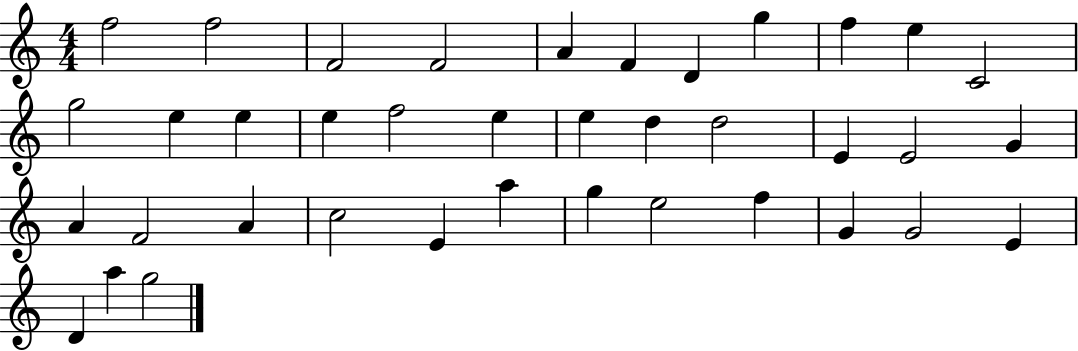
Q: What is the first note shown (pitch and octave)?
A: F5